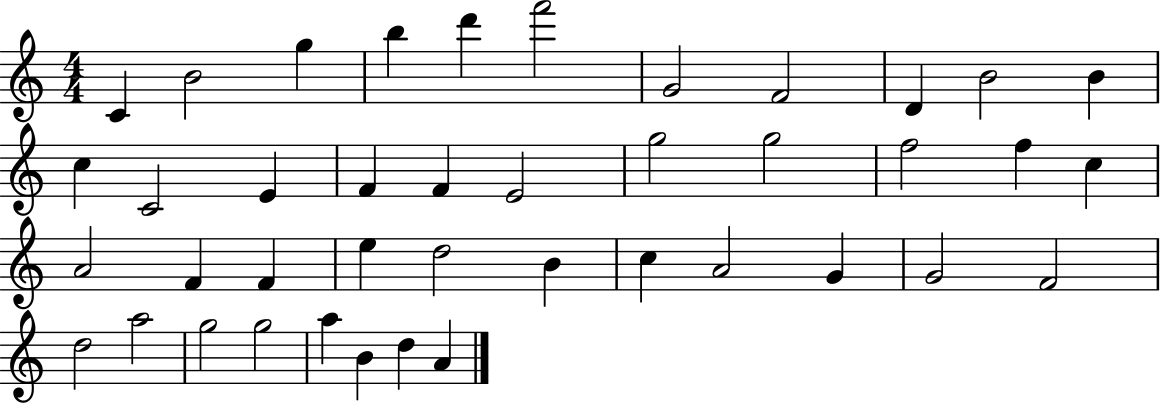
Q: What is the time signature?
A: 4/4